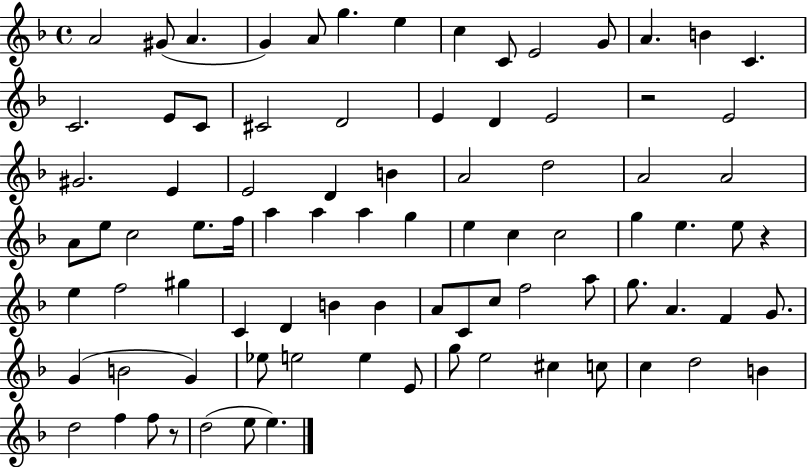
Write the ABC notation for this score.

X:1
T:
M:C
L:1/8
K:F
A4 (^G A3 | G2) A g3 e2 | c2 C E4 G | A3 =B2 C3 |
C6 E C | ^C4 D4 | E2 D2 E4 | z4 E4 |
^G6 E2 | E4 D2 =B2 | A4 d4 | A4 A4 |
A e c4 e3/2 f/2 | a2 a2 a2 g2 | e2 c2 c4 | g2 e3 e z2 |
e2 f4 ^g2 | C2 D2 =B2 =B2 | A C c f4 a | g3/2 A3 F2 G3/2 |
(G2 =B4 G2) | _e =e4 =e2 =E | g e4 ^c2 =c | c2 d4 =B2 |
d4 f2 f z | (d4 e e3) |]